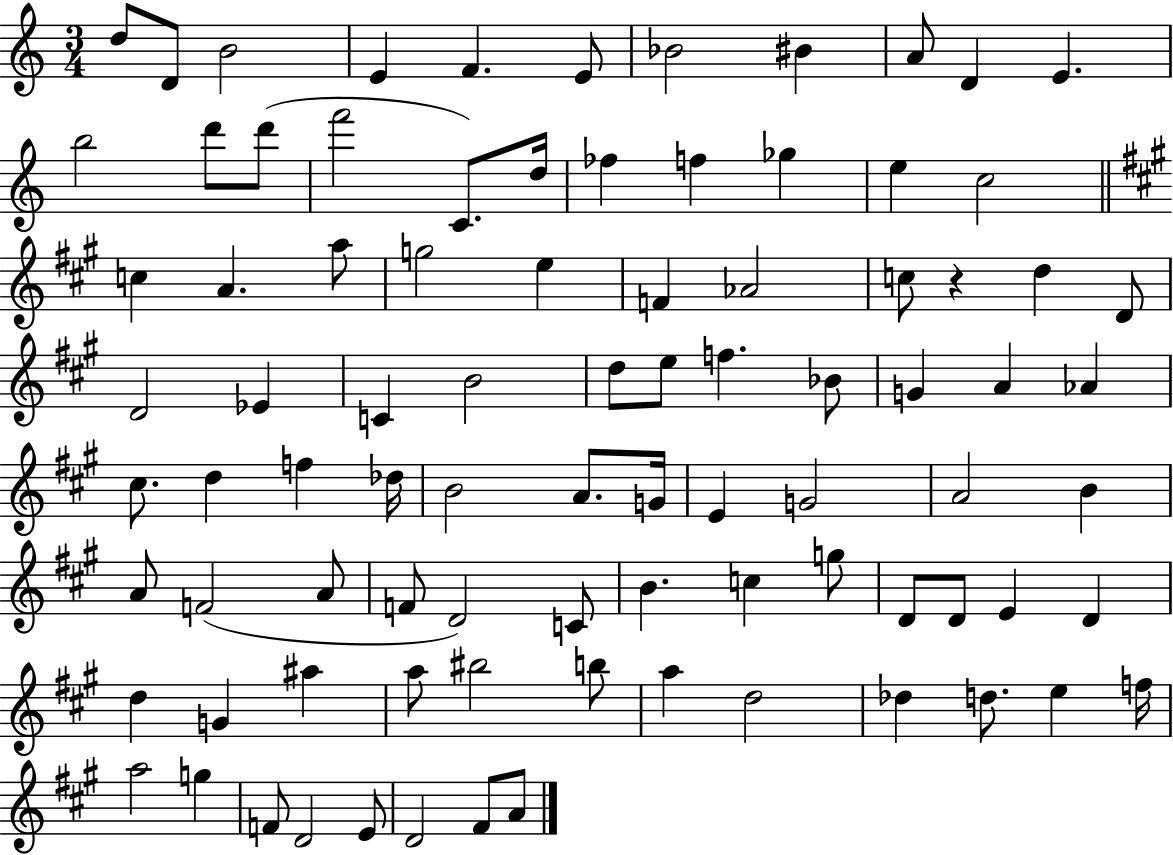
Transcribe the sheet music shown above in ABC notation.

X:1
T:
M:3/4
L:1/8
K:C
d D B4 | E2 F3 E | _B4 ^B2 | A D2 E3 |
b4 d' (d' | f'4 C3/2) d/2 | _f2 =f2 _g2 | e2 c4 ||
K:A
=c2 A3 a | =g4 e2 | =F2 _A4 | =c z2 d2 D |
D4 _E2 | =C2 B4 | d e =f3 _B | =G2 A2 _A2 |
c3/2 d2 =f2 _d/2 | B4 A3/2 =G/2 | E2 =G4 | A4 B2 |
A (=F4 A | =F D4) =C | B3 =c2 =g | D D E2 D2 |
d2 =G2 ^a2 | a ^b4 =b | a2 d4 | _d2 =d3/2 e2 =f/2 |
a4 =g2 | =F D4 E | D4 F A |]